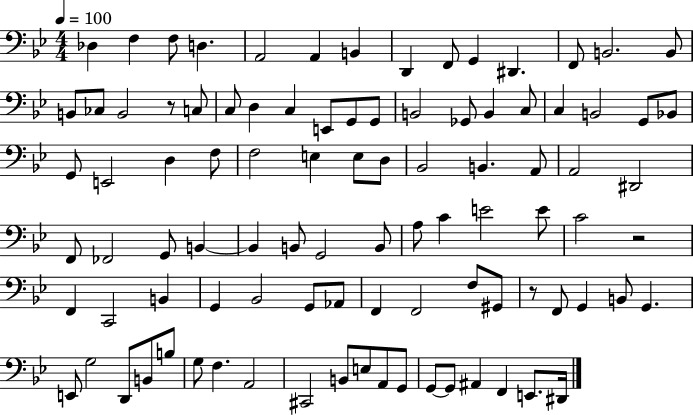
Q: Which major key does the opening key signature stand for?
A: Bb major